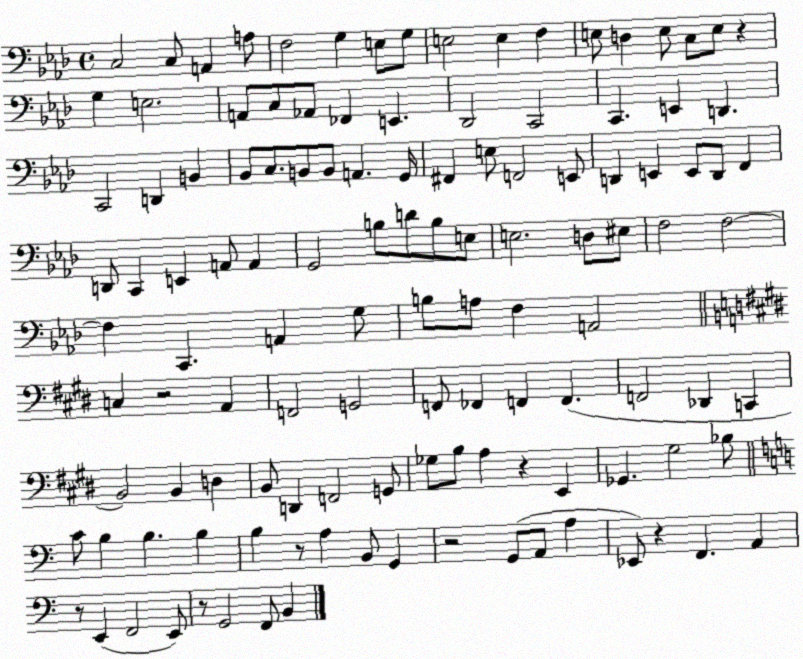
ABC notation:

X:1
T:
M:C
L:1/8
K:Ab clef=bass
C,4 C, =A,,2 =A, | F,4 G,2 =E, G, | =E,4 =E,2 F,2 | =E, =D,2 =E, C, =E, z2 |
G,2 =E,6 | =A,, C, _A,, _F,,2 =E,,3 | D,,4 C,,4 | C,,3 =E,,2 =D,,3 |
C,,4 =D,,2 =B,,2 | B,, C,3/2 =B,, =B,, =A,,3 G,,/2 | ^F,,2 =E, =F,,4 =E,, | =D,,2 =E,,2 =E,, =D,, F,,2 |
=D,, C,,2 =E,,2 =A,, =A,,2 | G,,4 =B, =D =B, =E, | =E,6 =D, ^E, | F,4 F,4- |
F,2 C,,3 =A,,2 G, | =B, =A, F,2 =A,,4 ||
K:E clef=bass
=C,2 z4 A,,2 | =F,,4 =G,,4 | =F,, _F,,2 =F,,2 (=F,,3 | =F,,4 _D,,2 =C,,2 |
B,,4) B,,2 =D,2 | B,, =D,,2 =F,,4 =G,, | _G, B, A,2 z2 E,,2 | _G,,3 ^G,4 _B, ||
K:Am clef=bass
C B,2 B,3 B,2 | B,2 z A,2 B,, G,,2 | z4 (G,, A,, A,2 | _E,,) z2 F,,3 A,,2 |
z (E,,2 F,,4 E,,) | z G,,4 F,, B,,2 |]